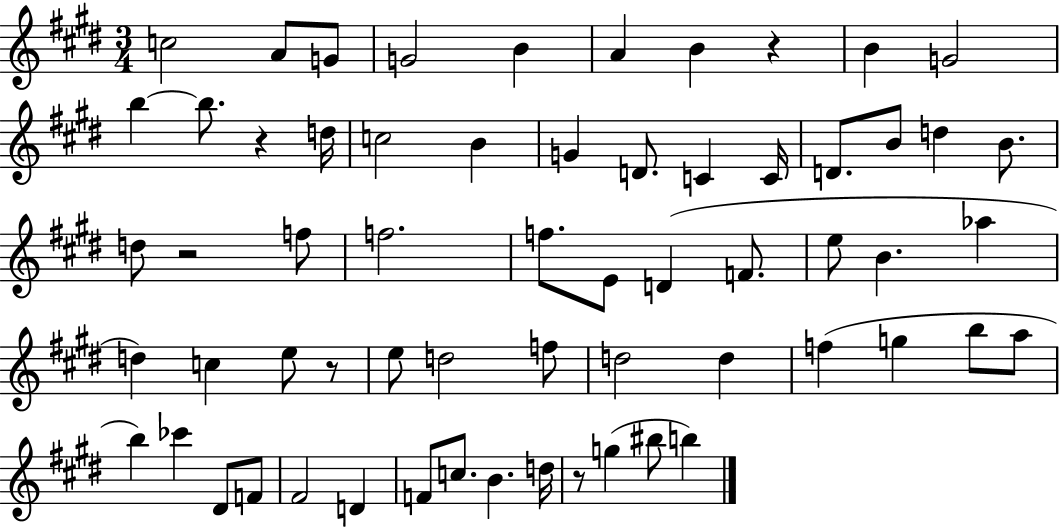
X:1
T:
M:3/4
L:1/8
K:E
=c4 A =G | =G4 B2 | A2 B2 z2 | B2 =G4 |
b2- b3/2 z2 =d/2 | =c4 B2 | =G2 =D3/2 =C2 =C/2 | =D3/2 B =d2 B3/2 |
=d z4 =f | =f6 | =f3/2 E (=D2 =F3/2 | e B3 _a2 |
=d2) =c2 e z | e =d4 =f | =d4 =d2 | (=f2 =g2 b a |
b2) _c'2 D =F | F4 =D2 | =F =c3/2 B3 =d/2 | z (=g2 ^b =b2) |]